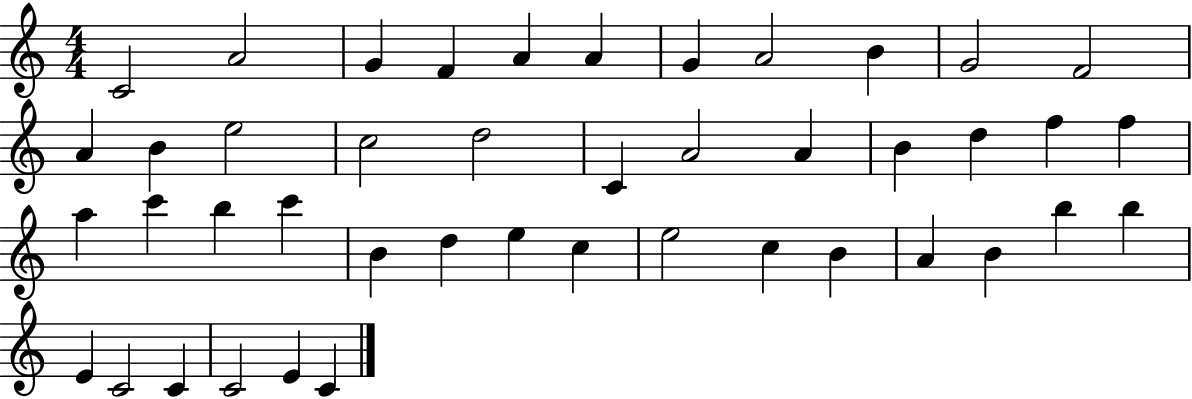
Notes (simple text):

C4/h A4/h G4/q F4/q A4/q A4/q G4/q A4/h B4/q G4/h F4/h A4/q B4/q E5/h C5/h D5/h C4/q A4/h A4/q B4/q D5/q F5/q F5/q A5/q C6/q B5/q C6/q B4/q D5/q E5/q C5/q E5/h C5/q B4/q A4/q B4/q B5/q B5/q E4/q C4/h C4/q C4/h E4/q C4/q